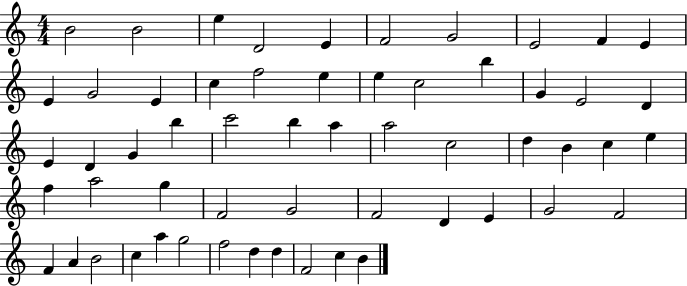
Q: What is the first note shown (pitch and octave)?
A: B4